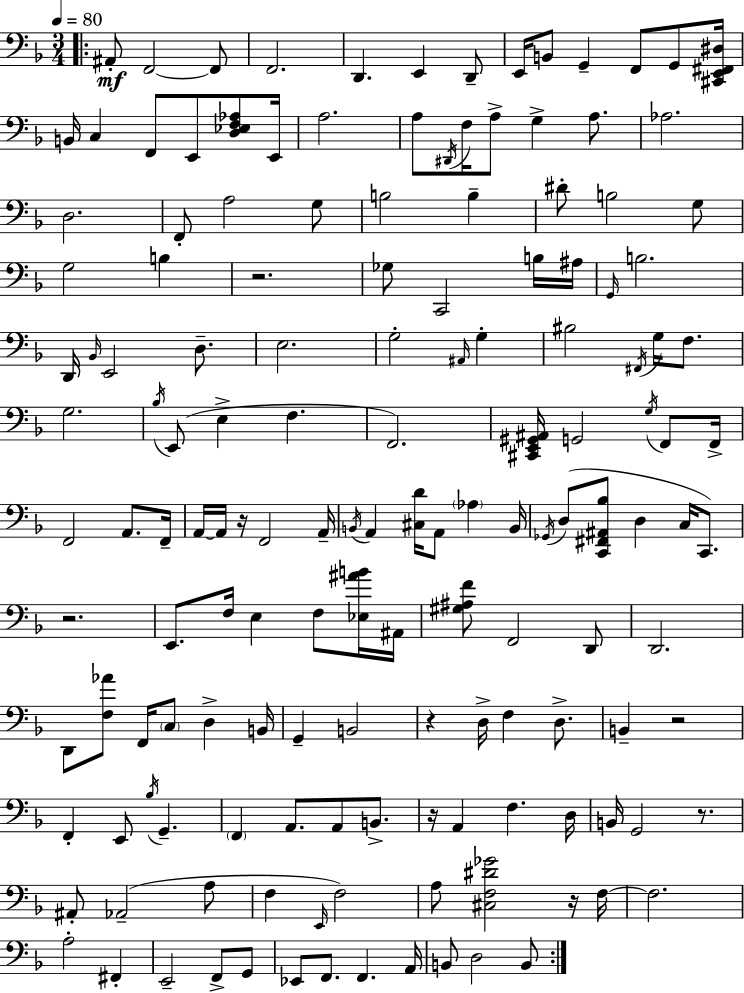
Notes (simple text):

A#2/e F2/h F2/e F2/h. D2/q. E2/q D2/e E2/s B2/e G2/q F2/e G2/e [C#2,E2,F#2,D#3]/s B2/s C3/q F2/e E2/e [D3,Eb3,F3,Ab3]/e E2/s A3/h. A3/e {D#2/s} F3/s A3/e G3/q A3/e. Ab3/h. D3/h. F2/e A3/h G3/e B3/h B3/q D#4/e B3/h G3/e G3/h B3/q R/h. Gb3/e C2/h B3/s A#3/s {G2/s} B3/h. D2/s {Bb2/s} E2/h D3/e. E3/h. G3/h {A#2/s} G3/q B#3/h {F#2/s} G3/s F3/e. G3/h. {Bb3/s} E2/e E3/q F3/q. F2/h. [C#2,E2,G#2,A#2]/s G2/h {G3/s} F2/e F2/s F2/h A2/e. F2/s A2/s A2/s R/s F2/h A2/s {B2/s} A2/q [C#3,D4]/s A2/e Ab3/q B2/s {Gb2/s} D3/e [C2,F#2,A#2,Bb3]/e D3/q C3/s C2/e. R/h. E2/e. F3/s E3/q F3/e [Eb3,A#4,B4]/s A#2/s [G#3,A#3,F4]/e F2/h D2/e D2/h. D2/e [F3,Ab4]/e F2/s C3/e D3/q B2/s G2/q B2/h R/q D3/s F3/q D3/e. B2/q R/h F2/q E2/e {Bb3/s} G2/q. F2/q A2/e. A2/e B2/e. R/s A2/q F3/q. D3/s B2/s G2/h R/e. A#2/e Ab2/h A3/e F3/q {E2/s} F3/h A3/e [C#3,F3,D#4,Gb4]/h R/s F3/s F3/h. A3/h F#2/q E2/h F2/e G2/e Eb2/e F2/e. F2/q. A2/s B2/e D3/h B2/e